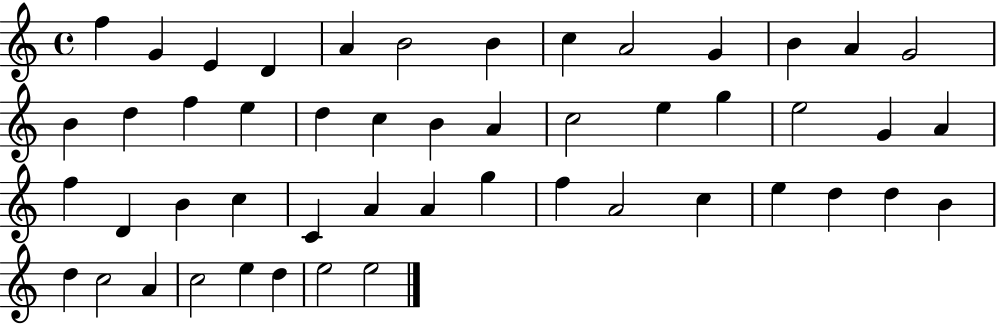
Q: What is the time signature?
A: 4/4